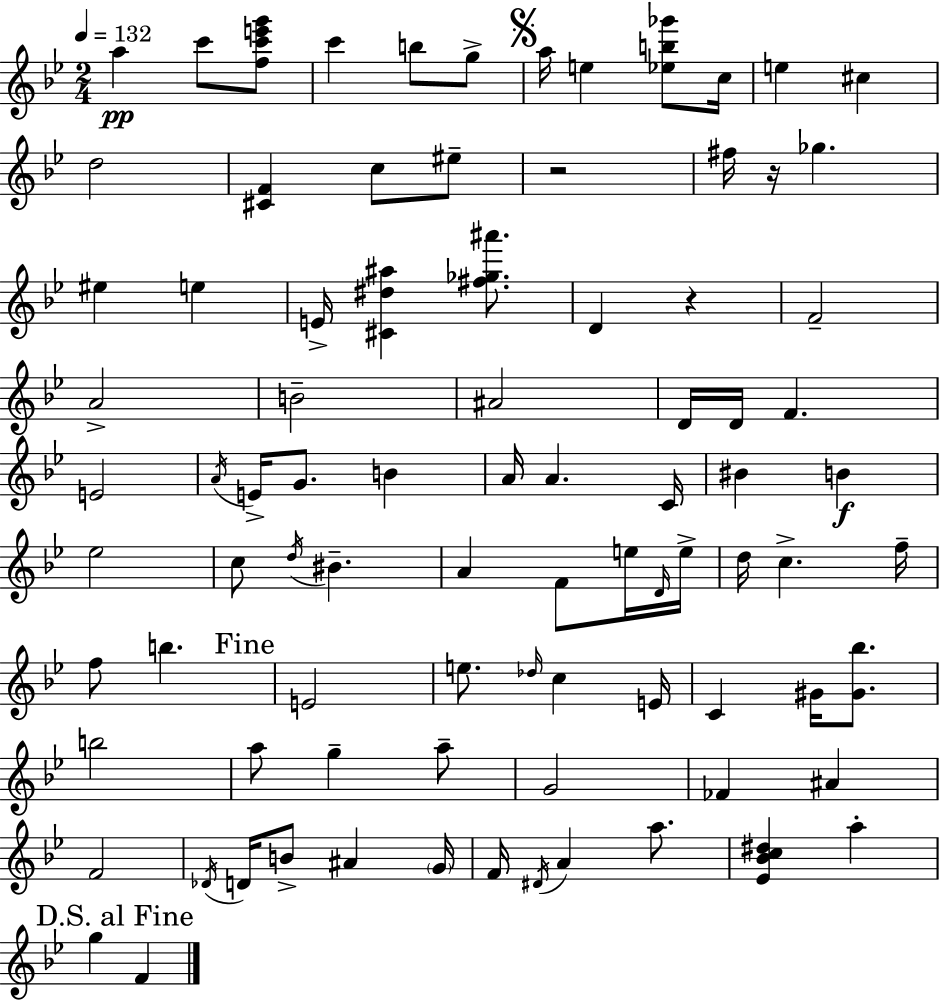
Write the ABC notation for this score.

X:1
T:
M:2/4
L:1/8
Q:1/4=132
K:Gm
!pp!a2 c' [fc'=e'g'] | c'2 =b !accent!g !segno!| a/2 =e2 [_e=b_g'] c/2 | =e2 ^c2 |
d4 | [^CF]2 =c !tenuto!^e | z4 | ^f/2 z/2 _g3 |
^e2 =e2 | !accent!=E/2 [^C^d^a]2 [^f_g^a']3/2 | D2 z2 | !tenuto!F4 |
!accent!A4 | !tenuto!=B4 | ^A4 | D/2 D/2 F3 |
=E4 | {/A/2} !accent!=E/2 G3/2 =B2 | A/2 A3 C/2 | ^B2 !f!=B2 |
e4 | c {/d/2} !tenuto!^B3 | A2 F =e/2 {D/2} !accent!=e/2 | d/2 !accent!c3 !tenuto!f/2 |
f =b3 "^Fine"| =E4 | =e3/2 {_d/2} c2 =E/2 | C2 ^G/2 [^Gb]3/2 |
=b4 | a !tenuto!g2 !tenuto!a | G4 | _F2 ^A2 |
F4 | {/_D/2} =D/2 !accent!=B ^A2 G/2 | F/2 {/^D/2} A2 a3/2 | [EBc^d]2 .a2 |
g2 F2 "^D.S. al Fine"|]